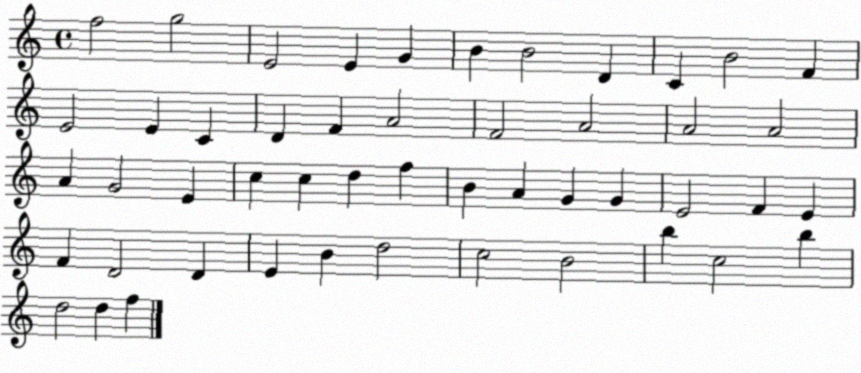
X:1
T:
M:C
L:1/8
K:C
f4 g4 | E4 E2 G2 | B2 B4 D2 | C2 B4 F2 |
E4 E2 C2 | D2 F2 A4 | F4 A4 | A4 A4 |
A2 G4 E2 | c2 c2 d2 f2 | B2 A2 G2 G2 | E4 F2 E2 |
F2 D4 D2 | E2 B2 d4 | c4 B4 | b2 c4 b2 |
d4 d2 f2 |]